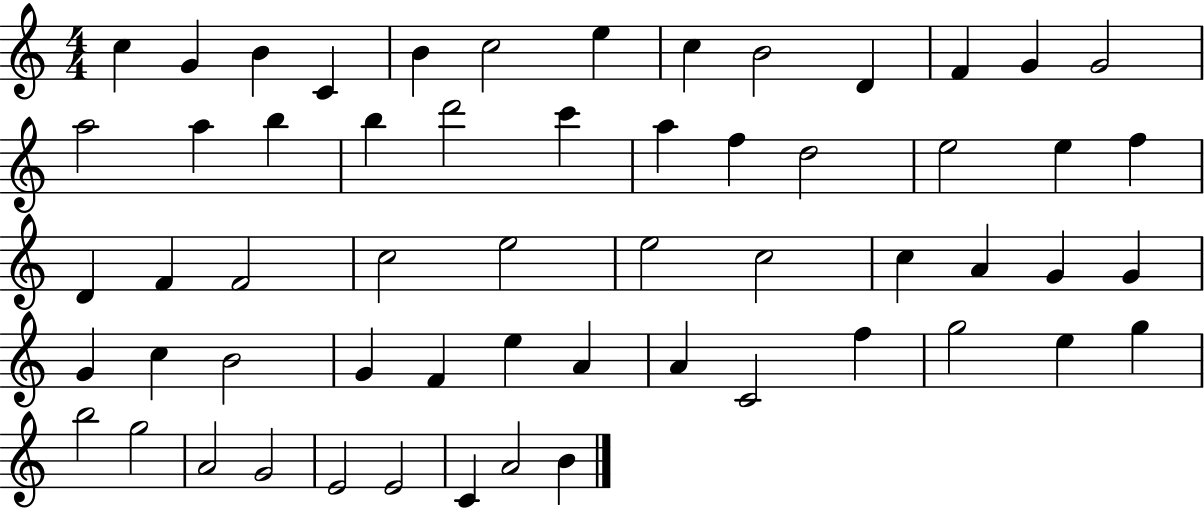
C5/q G4/q B4/q C4/q B4/q C5/h E5/q C5/q B4/h D4/q F4/q G4/q G4/h A5/h A5/q B5/q B5/q D6/h C6/q A5/q F5/q D5/h E5/h E5/q F5/q D4/q F4/q F4/h C5/h E5/h E5/h C5/h C5/q A4/q G4/q G4/q G4/q C5/q B4/h G4/q F4/q E5/q A4/q A4/q C4/h F5/q G5/h E5/q G5/q B5/h G5/h A4/h G4/h E4/h E4/h C4/q A4/h B4/q